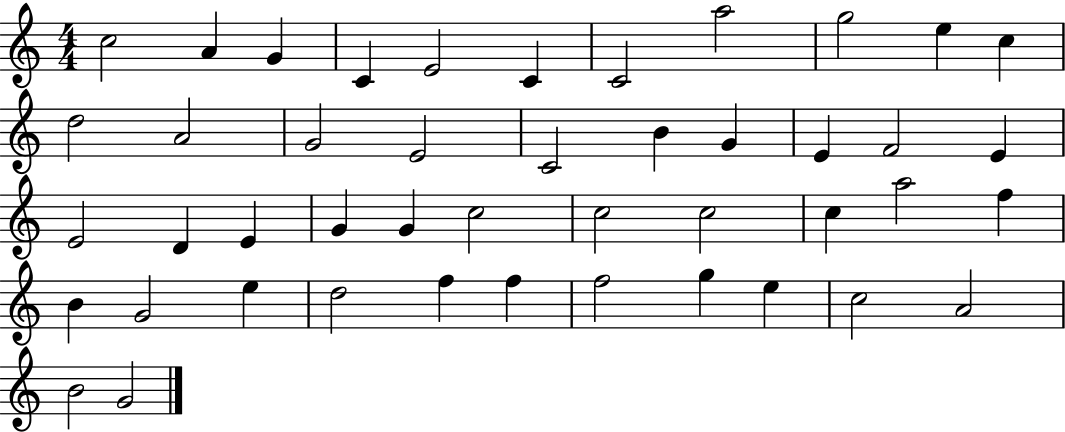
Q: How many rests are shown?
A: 0